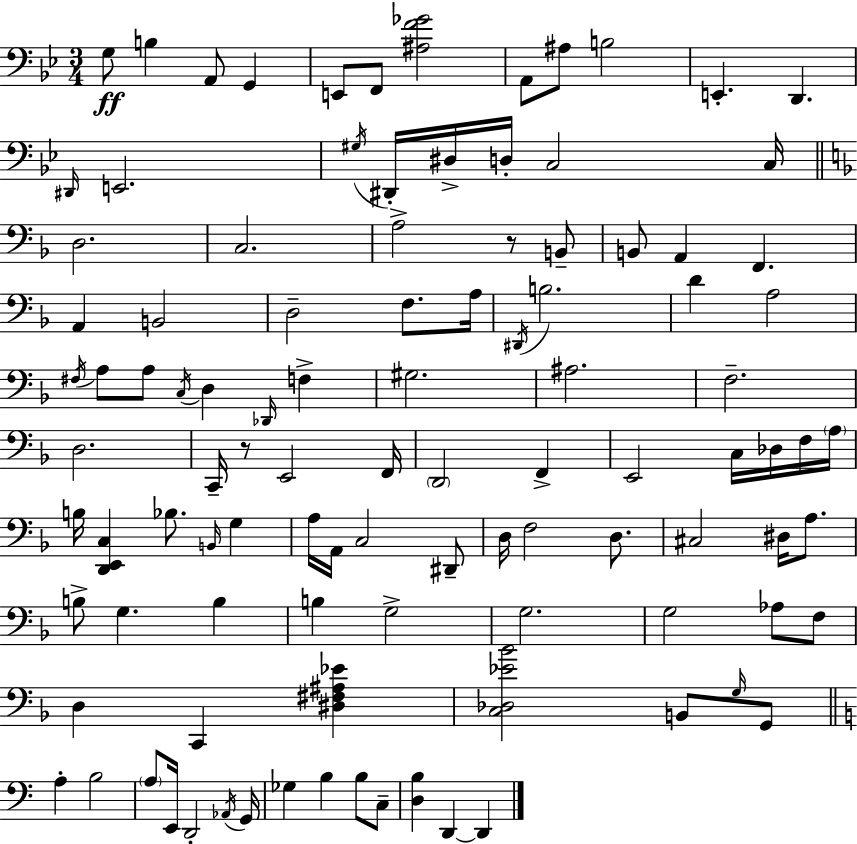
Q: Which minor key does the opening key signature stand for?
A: G minor